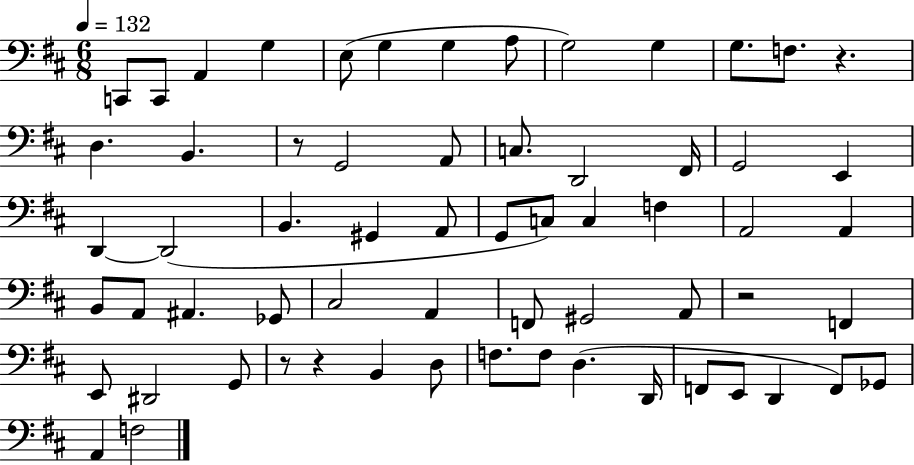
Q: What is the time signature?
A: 6/8